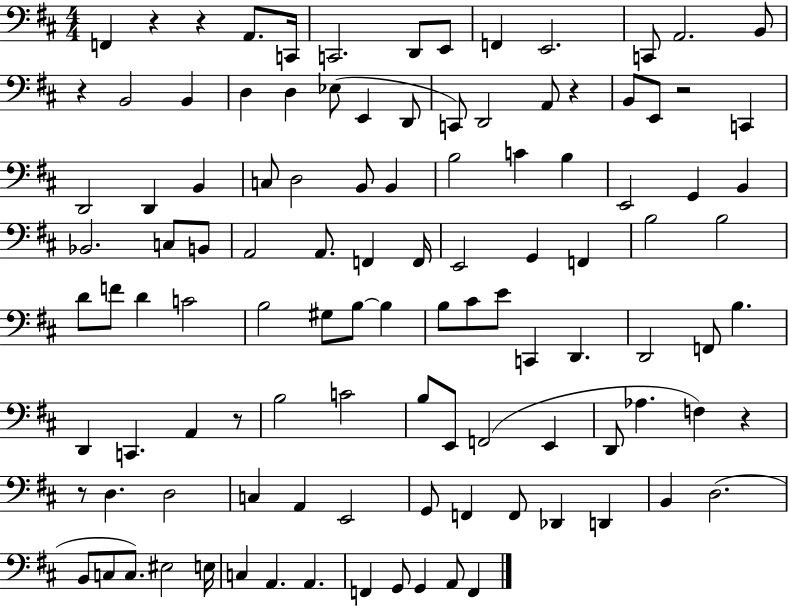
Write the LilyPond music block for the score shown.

{
  \clef bass
  \numericTimeSignature
  \time 4/4
  \key d \major
  f,4 r4 r4 a,8. c,16 | c,2. d,8 e,8 | f,4 e,2. | c,8 a,2. b,8 | \break r4 b,2 b,4 | d4 d4 ees8( e,4 d,8 | c,8) d,2 a,8 r4 | b,8 e,8 r2 c,4 | \break d,2 d,4 b,4 | c8 d2 b,8 b,4 | b2 c'4 b4 | e,2 g,4 b,4 | \break bes,2. c8 b,8 | a,2 a,8. f,4 f,16 | e,2 g,4 f,4 | b2 b2 | \break d'8 f'8 d'4 c'2 | b2 gis8 b8~ b4 | b8 cis'8 e'8 c,4 d,4. | d,2 f,8 b4. | \break d,4 c,4. a,4 r8 | b2 c'2 | b8 e,8 f,2( e,4 | d,8 aes4. f4) r4 | \break r8 d4. d2 | c4 a,4 e,2 | g,8 f,4 f,8 des,4 d,4 | b,4 d2.( | \break b,8 c8 c8.) eis2 e16 | c4 a,4. a,4. | f,4 g,8 g,4 a,8 f,4 | \bar "|."
}